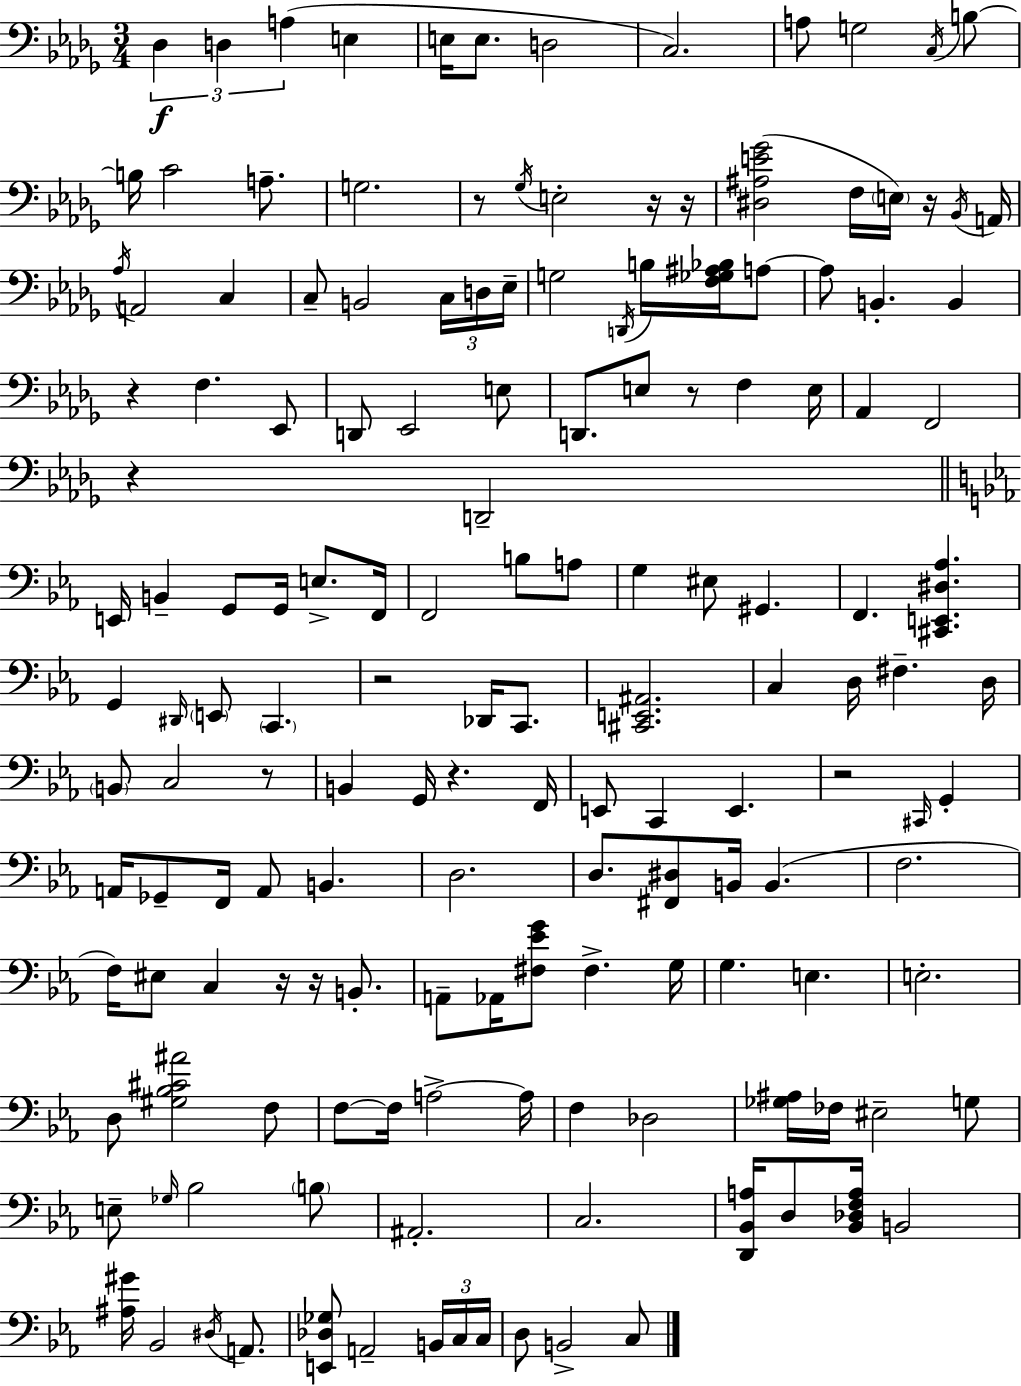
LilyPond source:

{
  \clef bass
  \numericTimeSignature
  \time 3/4
  \key bes \minor
  \tuplet 3/2 { des4\f d4 a4( } e4 | e16 e8. d2 | c2.) | a8 g2 \acciaccatura { c16 } b8~ | \break b16 c'2 a8.-- | g2. | r8 \acciaccatura { ges16 } e2-. r16 r16 | <dis ais e' ges'>2( f16 \parenthesize e16) r16 \acciaccatura { bes,16 } a,16 | \break \acciaccatura { aes16 } a,2 c4 | c8-- b,2 \tuplet 3/2 { c16 d16 ees16-- } | g2 \acciaccatura { d,16 } b16 <f ges ais bes>16 a8~ | a8 b,4.-. b,4 | \break r4 f4. ees,8 | d,8 ees,2 e8 | d,8. e8 r8 f4 e16 | aes,4 f,2 | \break r4 d,2-- | \bar "||" \break \key c \minor e,16 b,4-- g,8 g,16 e8.-> f,16 | f,2 b8 a8 | g4 eis8 gis,4. | f,4. <cis, e, dis aes>4. | \break g,4 \grace { dis,16 } \parenthesize e,8 \parenthesize c,4. | r2 des,16 c,8. | <cis, e, ais,>2. | c4 d16 fis4.-- d16 | \break \parenthesize b,8 c2 r8 | b,4 g,16 r4. f,16 | e,8 c,4 e,4. | r2 \grace { cis,16 } g,4-. | \break a,16 ges,8-- f,16 a,8 b,4. | d2. | d8. <fis, dis>8 b,16 b,4.( | f2. | \break f16) eis8 c4 r16 r16 b,8.-. | a,8-- aes,16 <fis ees' g'>8 fis4.-> g16 | g4. e4. | e2.-. | \break d8 <gis bes cis' ais'>2 f8 | f8~ f16 a2->~ a16 | f4 des2 | <ges ais>16 fes16 eis2-- g8 | \break e8-- \grace { ges16 } bes2 \parenthesize b8 | ais,2.-. | c2. | <d, bes, a>16 d8 <bes, des f a>16 b,2 | \break <ais gis'>16 bes,2 \acciaccatura { dis16 } a,8. | <e, des ges>8 a,2-- \tuplet 3/2 { b,16 c16 c16 } | d8 b,2-> c8 | \bar "|."
}